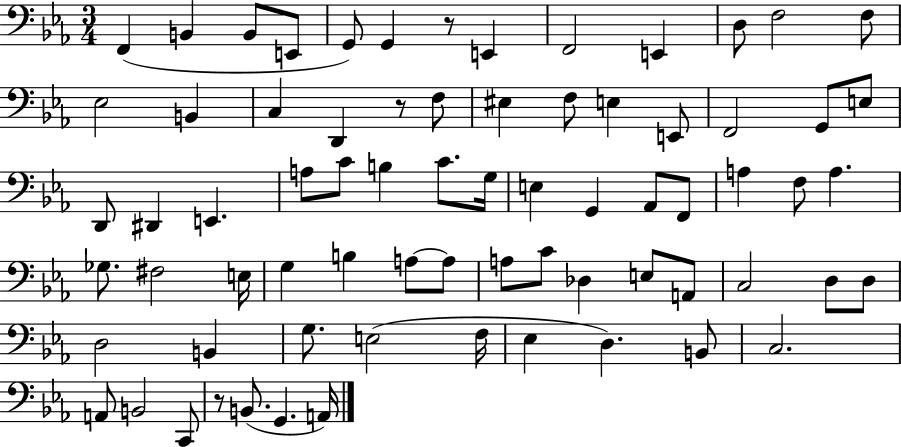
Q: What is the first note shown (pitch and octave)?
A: F2